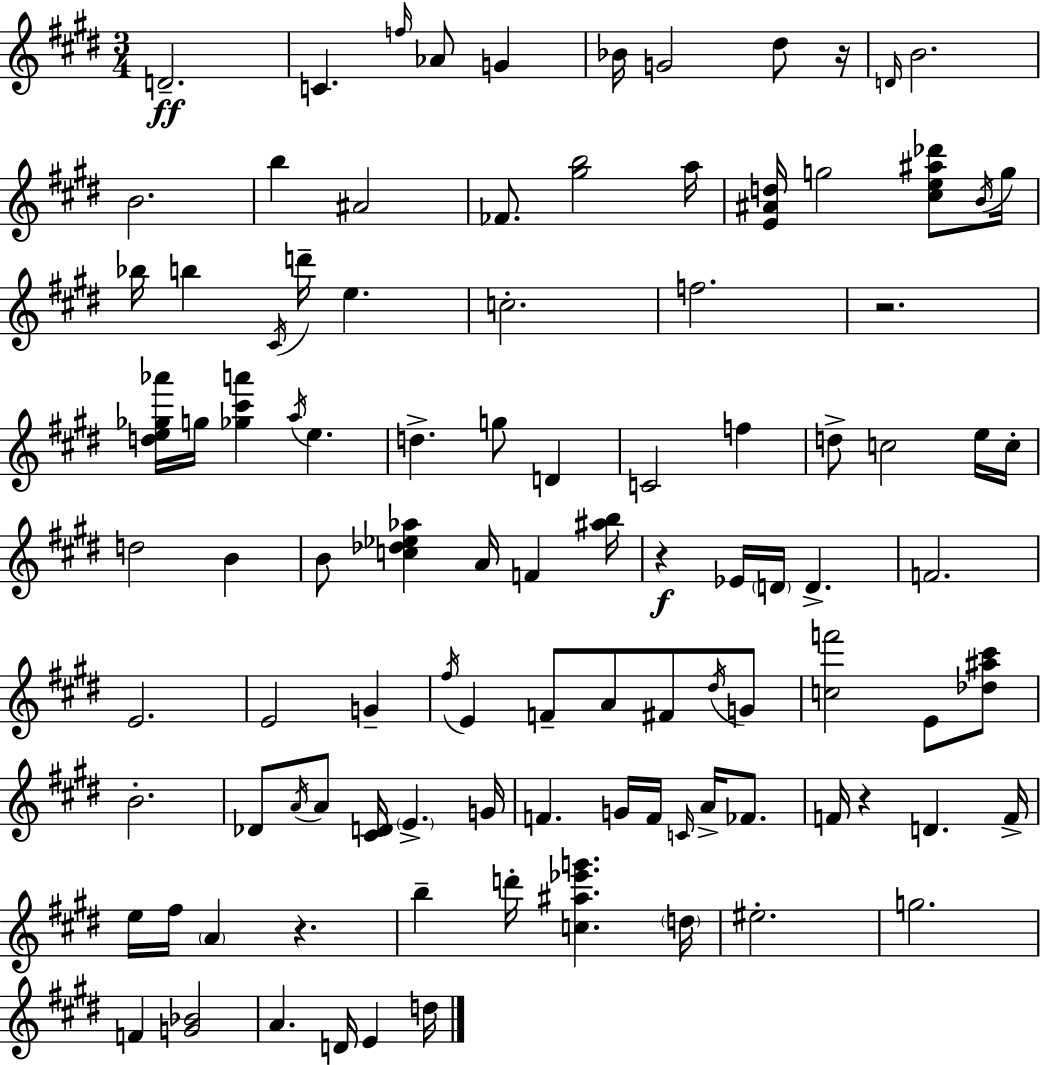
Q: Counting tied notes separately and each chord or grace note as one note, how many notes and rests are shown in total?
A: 102